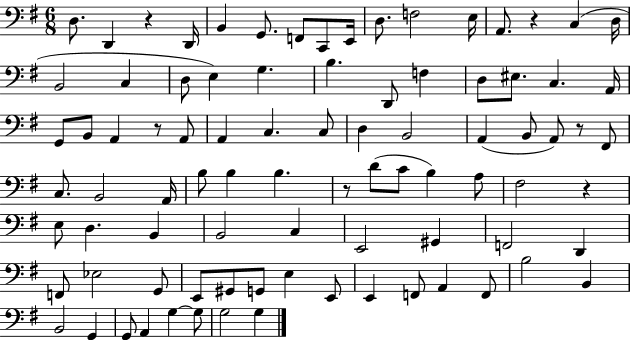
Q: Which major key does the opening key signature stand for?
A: G major